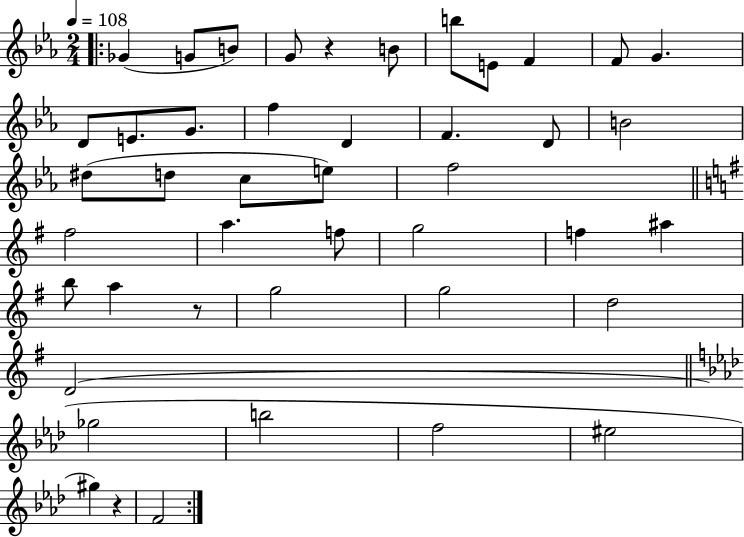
Gb4/q G4/e B4/e G4/e R/q B4/e B5/e E4/e F4/q F4/e G4/q. D4/e E4/e. G4/e. F5/q D4/q F4/q. D4/e B4/h D#5/e D5/e C5/e E5/e F5/h F#5/h A5/q. F5/e G5/h F5/q A#5/q B5/e A5/q R/e G5/h G5/h D5/h D4/h Gb5/h B5/h F5/h E#5/h G#5/q R/q F4/h